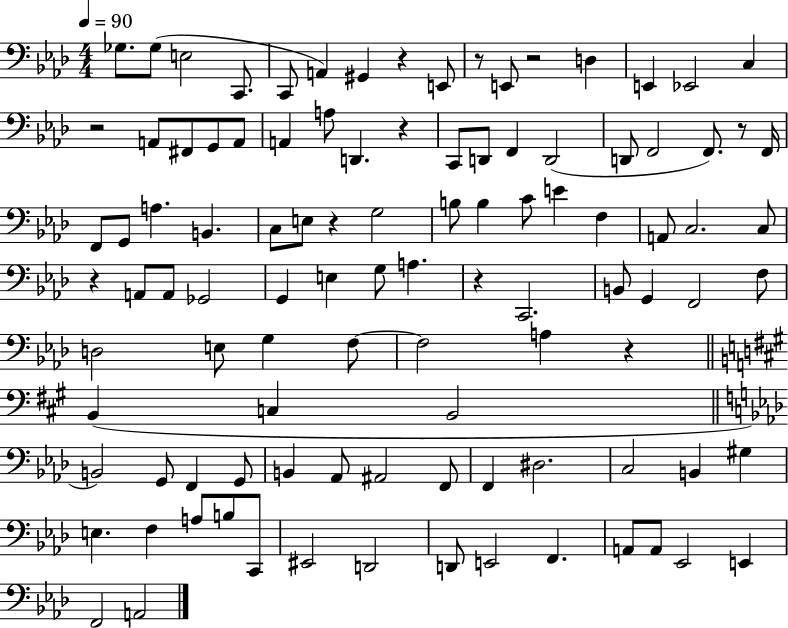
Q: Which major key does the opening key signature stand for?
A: Ab major